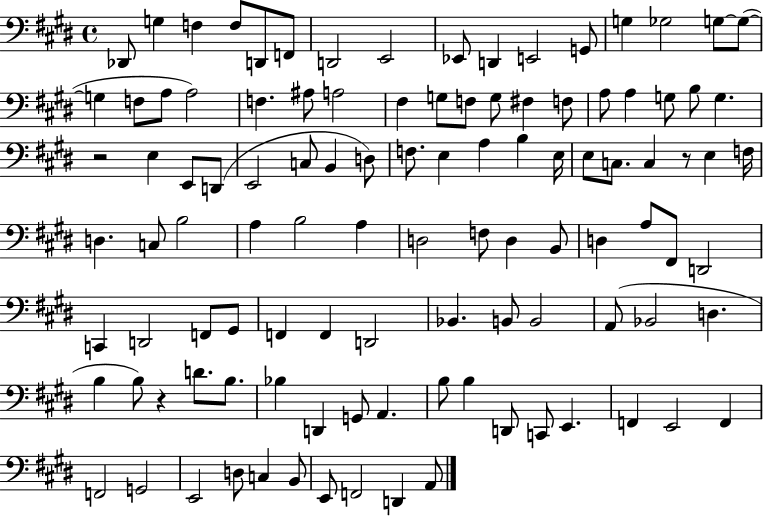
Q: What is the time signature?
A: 4/4